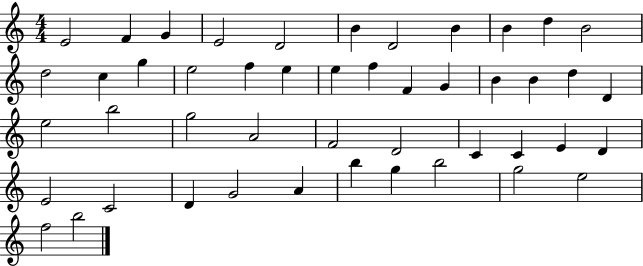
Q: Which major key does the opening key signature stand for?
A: C major